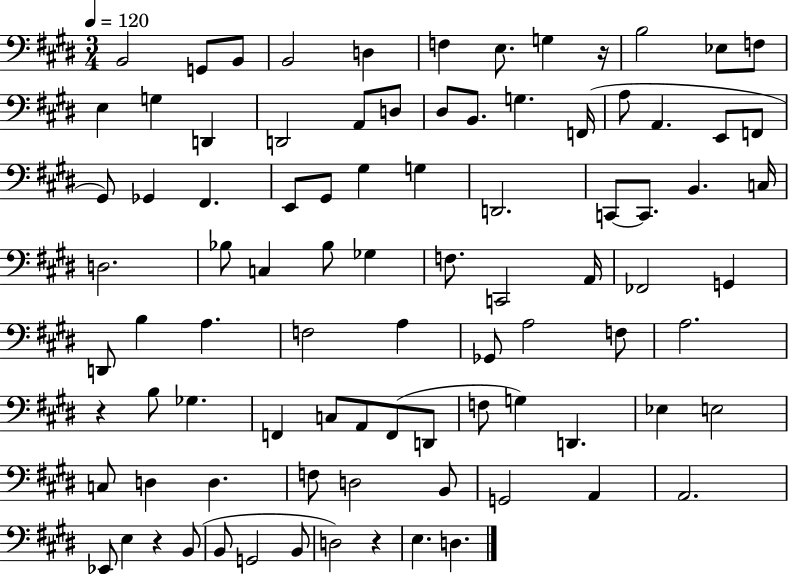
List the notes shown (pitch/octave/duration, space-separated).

B2/h G2/e B2/e B2/h D3/q F3/q E3/e. G3/q R/s B3/h Eb3/e F3/e E3/q G3/q D2/q D2/h A2/e D3/e D#3/e B2/e. G3/q. F2/s A3/e A2/q. E2/e F2/e G#2/e Gb2/q F#2/q. E2/e G#2/e G#3/q G3/q D2/h. C2/e C2/e. B2/q. C3/s D3/h. Bb3/e C3/q Bb3/e Gb3/q F3/e. C2/h A2/s Fb2/h G2/q D2/e B3/q A3/q. F3/h A3/q Gb2/e A3/h F3/e A3/h. R/q B3/e Gb3/q. F2/q C3/e A2/e F2/e D2/e F3/e G3/q D2/q. Eb3/q E3/h C3/e D3/q D3/q. F3/e D3/h B2/e G2/h A2/q A2/h. Eb2/e E3/q R/q B2/e B2/e G2/h B2/e D3/h R/q E3/q. D3/q.